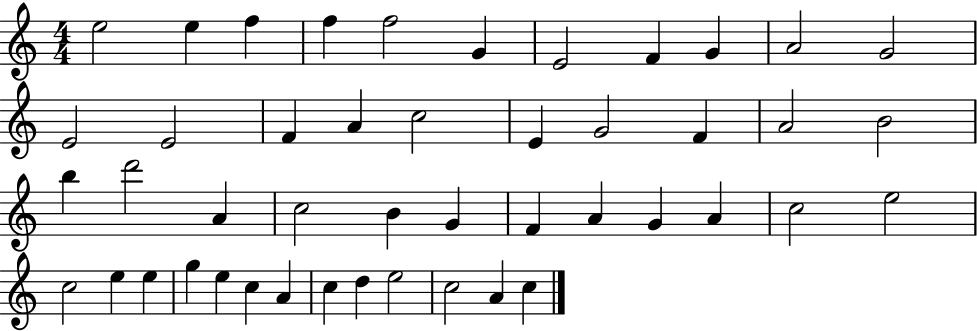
X:1
T:
M:4/4
L:1/8
K:C
e4 e2 f2 | f2 f4 G2 | E4 F2 G2 | A4 G4 |
E4 E4 | F2 A2 c4 | E2 G4 F2 | A4 B4 |
b2 d'4 A2 | c4 B2 G2 | F2 A2 G2 A2 | c4 e4 |
c4 e2 e2 | g2 e2 c2 A2 | c2 d2 e4 | c4 A2 c2 |]